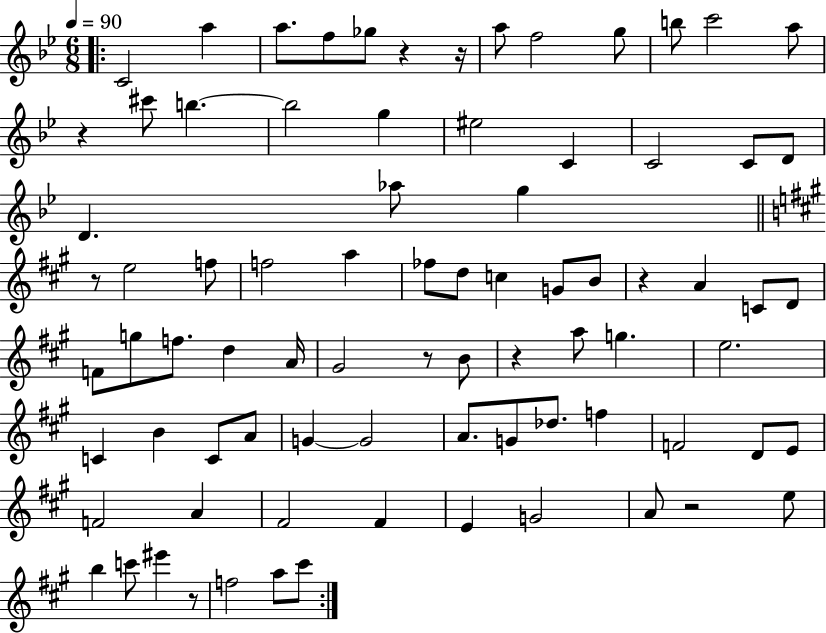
C4/h A5/q A5/e. F5/e Gb5/e R/q R/s A5/e F5/h G5/e B5/e C6/h A5/e R/q C#6/e B5/q. B5/h G5/q E#5/h C4/q C4/h C4/e D4/e D4/q. Ab5/e G5/q R/e E5/h F5/e F5/h A5/q Fb5/e D5/e C5/q G4/e B4/e R/q A4/q C4/e D4/e F4/e G5/e F5/e. D5/q A4/s G#4/h R/e B4/e R/q A5/e G5/q. E5/h. C4/q B4/q C4/e A4/e G4/q G4/h A4/e. G4/e Db5/e. F5/q F4/h D4/e E4/e F4/h A4/q F#4/h F#4/q E4/q G4/h A4/e R/h E5/e B5/q C6/e E#6/q R/e F5/h A5/e C#6/e